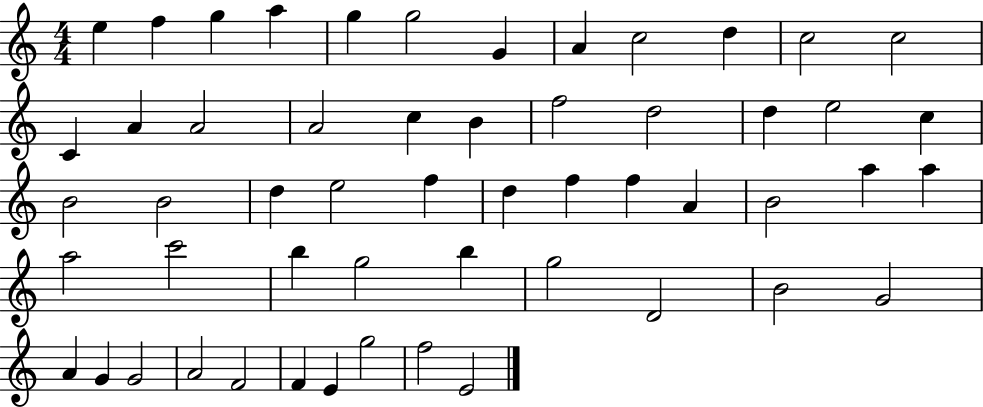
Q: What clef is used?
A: treble